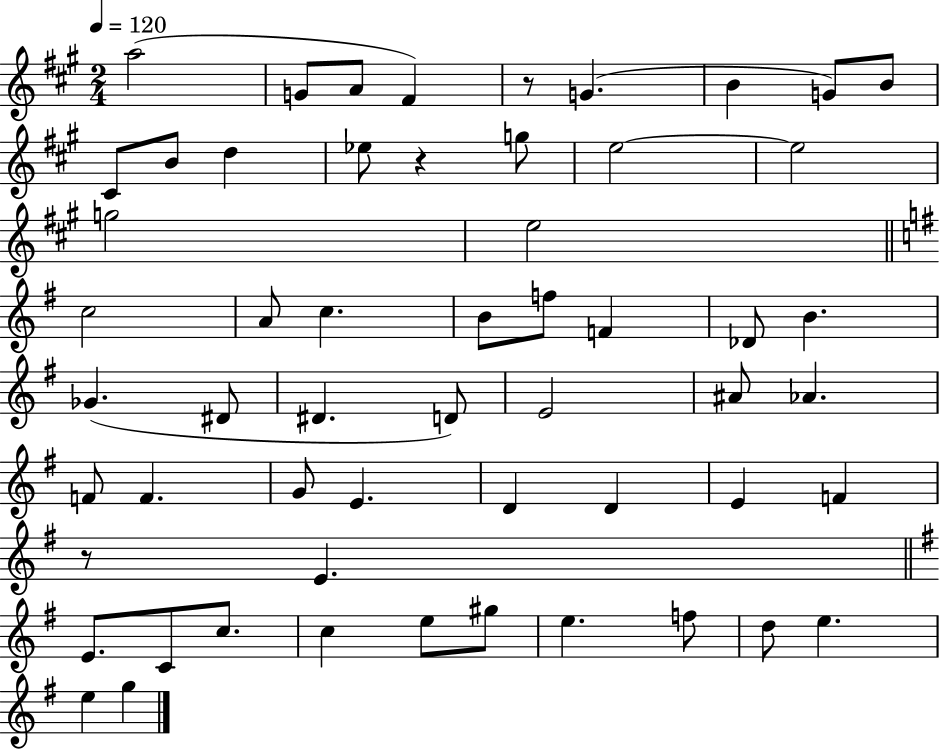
{
  \clef treble
  \numericTimeSignature
  \time 2/4
  \key a \major
  \tempo 4 = 120
  a''2( | g'8 a'8 fis'4) | r8 g'4.( | b'4 g'8) b'8 | \break cis'8 b'8 d''4 | ees''8 r4 g''8 | e''2~ | e''2 | \break g''2 | e''2 | \bar "||" \break \key e \minor c''2 | a'8 c''4. | b'8 f''8 f'4 | des'8 b'4. | \break ges'4.( dis'8 | dis'4. d'8) | e'2 | ais'8 aes'4. | \break f'8 f'4. | g'8 e'4. | d'4 d'4 | e'4 f'4 | \break r8 e'4. | \bar "||" \break \key e \minor e'8. c'8 c''8. | c''4 e''8 gis''8 | e''4. f''8 | d''8 e''4. | \break e''4 g''4 | \bar "|."
}